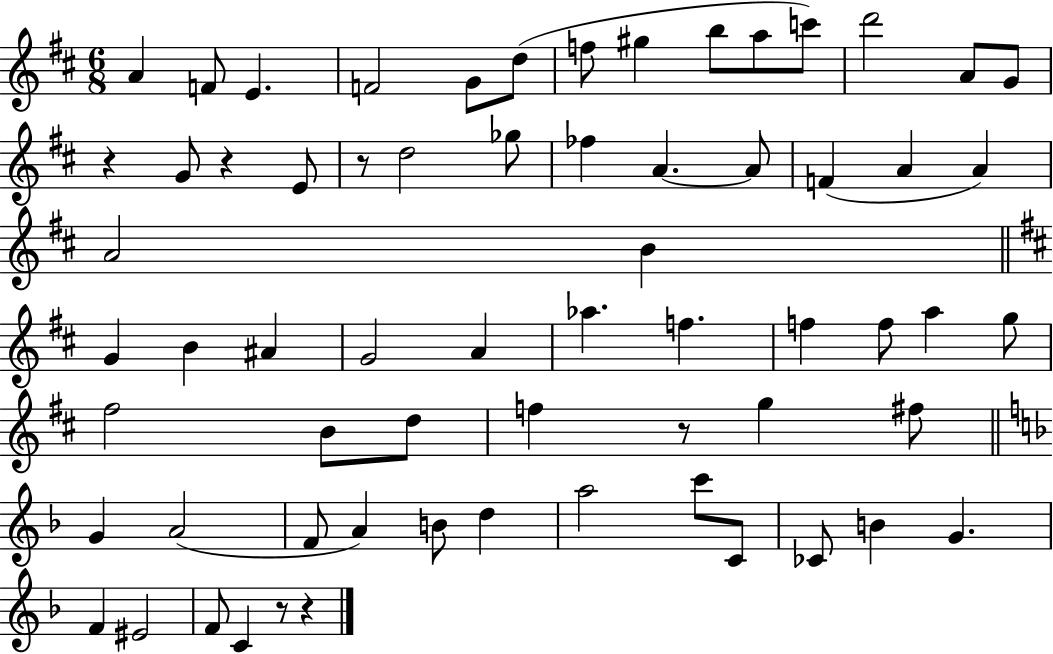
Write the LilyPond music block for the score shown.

{
  \clef treble
  \numericTimeSignature
  \time 6/8
  \key d \major
  a'4 f'8 e'4. | f'2 g'8 d''8( | f''8 gis''4 b''8 a''8 c'''8) | d'''2 a'8 g'8 | \break r4 g'8 r4 e'8 | r8 d''2 ges''8 | fes''4 a'4.~ a'8 | f'4( a'4 a'4) | \break a'2 b'4 | \bar "||" \break \key d \major g'4 b'4 ais'4 | g'2 a'4 | aes''4. f''4. | f''4 f''8 a''4 g''8 | \break fis''2 b'8 d''8 | f''4 r8 g''4 fis''8 | \bar "||" \break \key f \major g'4 a'2( | f'8 a'4) b'8 d''4 | a''2 c'''8 c'8 | ces'8 b'4 g'4. | \break f'4 eis'2 | f'8 c'4 r8 r4 | \bar "|."
}